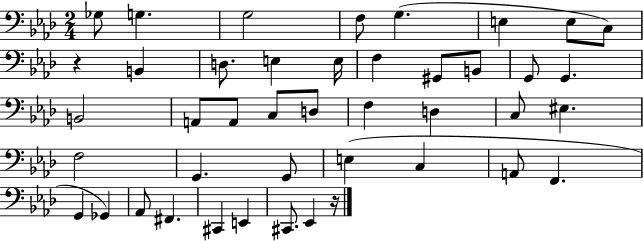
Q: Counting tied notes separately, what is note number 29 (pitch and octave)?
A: G2